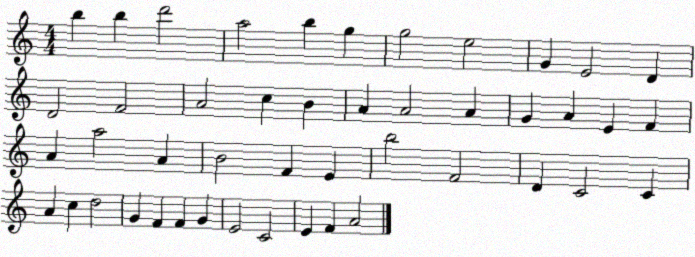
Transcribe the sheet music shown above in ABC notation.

X:1
T:
M:4/4
L:1/8
K:C
b2 b2 d'4 | a4 b2 g2 | g4 e4 | G2 E4 D2 |
D4 F4 | A4 c2 B2 | A2 A4 A2 | G2 A2 E2 F2 |
A2 a4 A2 | B4 F2 E2 | b4 F4 | D2 C4 C2 |
A2 c2 d4 | G2 F2 F2 G2 | E4 C4 | E2 F2 A4 |]